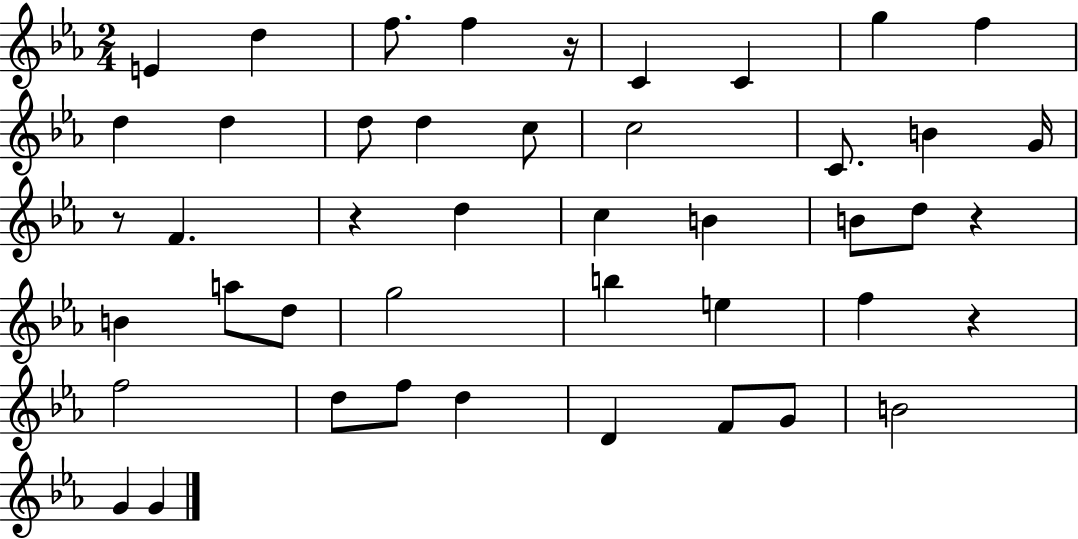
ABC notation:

X:1
T:
M:2/4
L:1/8
K:Eb
=E2 d2 | f3/2 f2 z/2 | C2 C2 | g2 f2 |
d2 d2 | d d2 c | c4 | C3/2 =B2 G/2 |
z F3 | z2 d2 | c2 =B2 | =B d z2 |
=B2 =a d | g4 | =b2 =e2 | f2 z2 |
f4 | d f d2 | D2 F G | =B4 |
G2 G2 |]